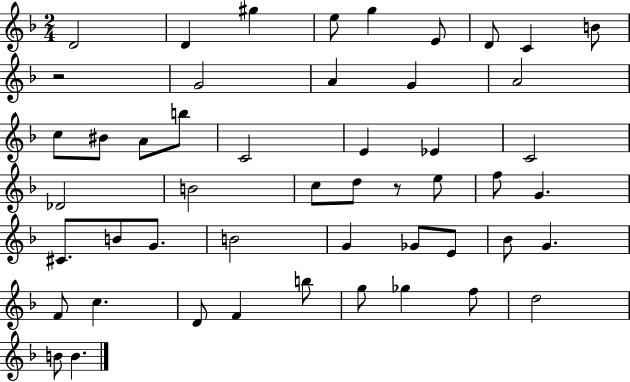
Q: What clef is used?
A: treble